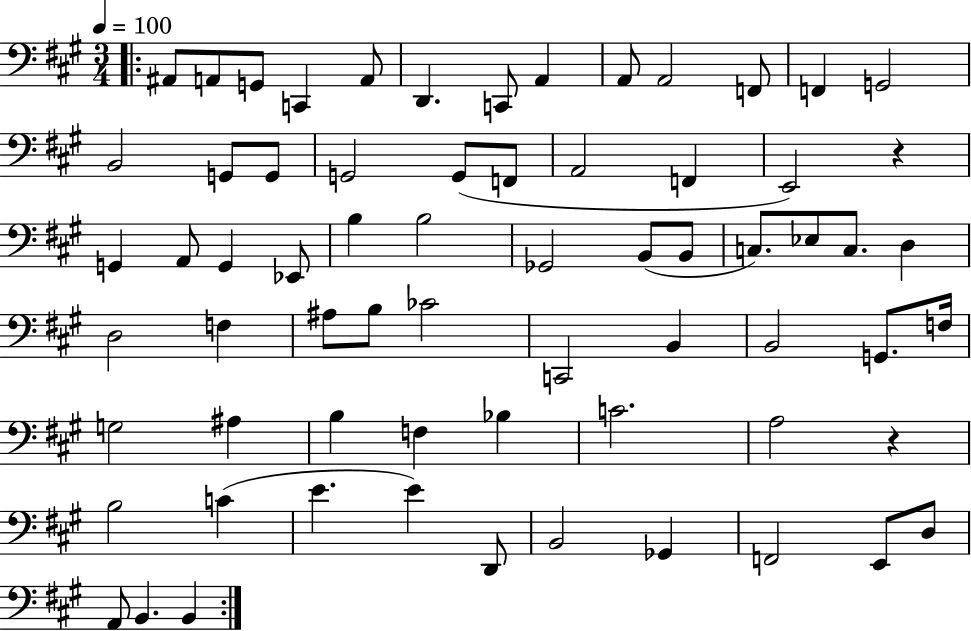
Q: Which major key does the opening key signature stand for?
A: A major